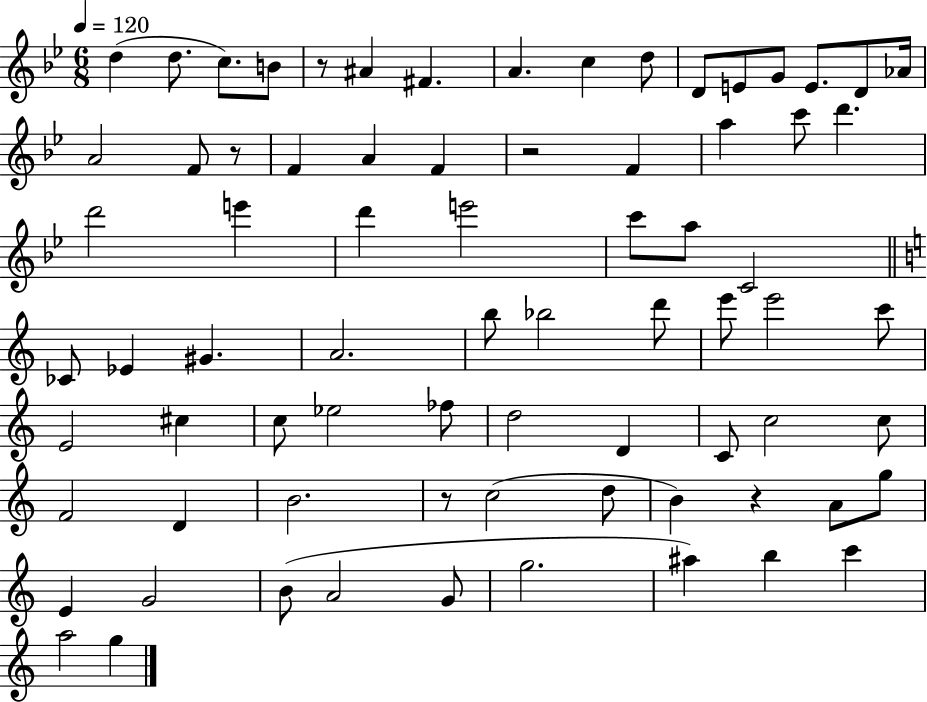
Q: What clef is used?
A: treble